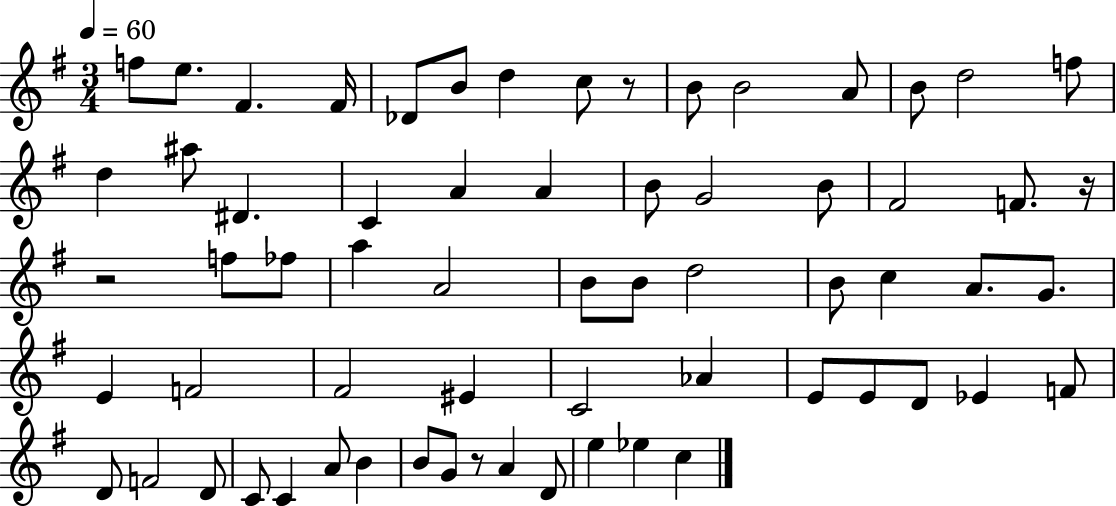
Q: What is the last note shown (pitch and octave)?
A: C5